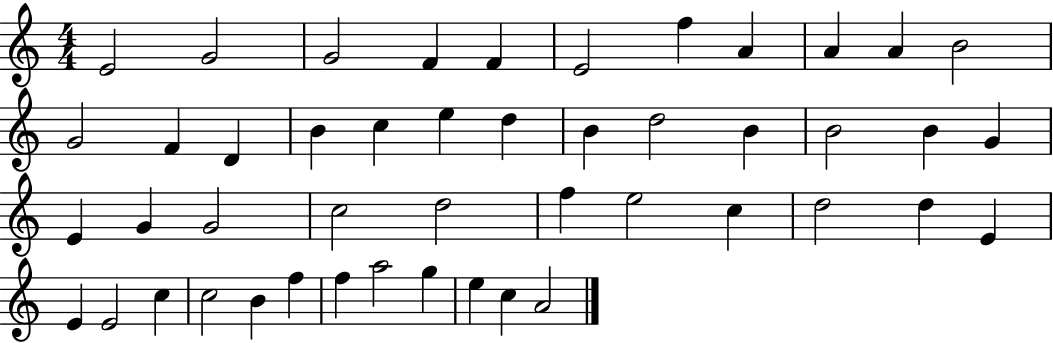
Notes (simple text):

E4/h G4/h G4/h F4/q F4/q E4/h F5/q A4/q A4/q A4/q B4/h G4/h F4/q D4/q B4/q C5/q E5/q D5/q B4/q D5/h B4/q B4/h B4/q G4/q E4/q G4/q G4/h C5/h D5/h F5/q E5/h C5/q D5/h D5/q E4/q E4/q E4/h C5/q C5/h B4/q F5/q F5/q A5/h G5/q E5/q C5/q A4/h